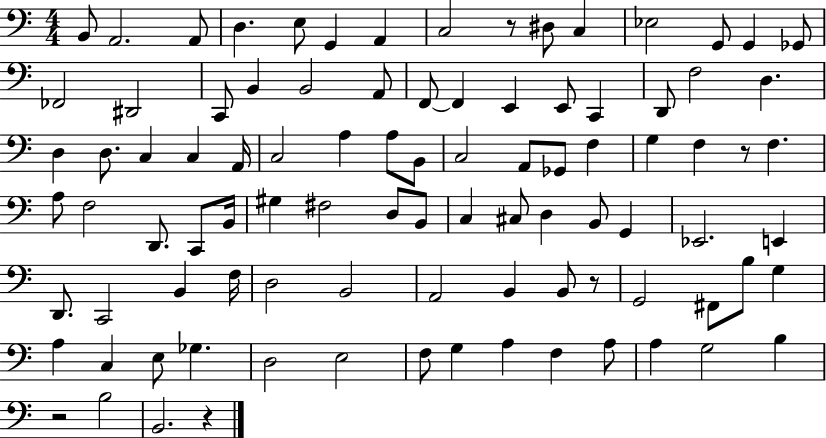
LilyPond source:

{
  \clef bass
  \numericTimeSignature
  \time 4/4
  \key c \major
  b,8 a,2. a,8 | d4. e8 g,4 a,4 | c2 r8 dis8 c4 | ees2 g,8 g,4 ges,8 | \break fes,2 dis,2 | c,8 b,4 b,2 a,8 | f,8~ f,4 e,4 e,8 c,4 | d,8 f2 d4. | \break d4 d8. c4 c4 a,16 | c2 a4 a8 b,8 | c2 a,8 ges,8 f4 | g4 f4 r8 f4. | \break a8 f2 d,8. c,8 b,16 | gis4 fis2 d8 b,8 | c4 cis8 d4 b,8 g,4 | ees,2. e,4 | \break d,8. c,2 b,4 f16 | d2 b,2 | a,2 b,4 b,8 r8 | g,2 fis,8 b8 g4 | \break a4 c4 e8 ges4. | d2 e2 | f8 g4 a4 f4 a8 | a4 g2 b4 | \break r2 b2 | b,2. r4 | \bar "|."
}